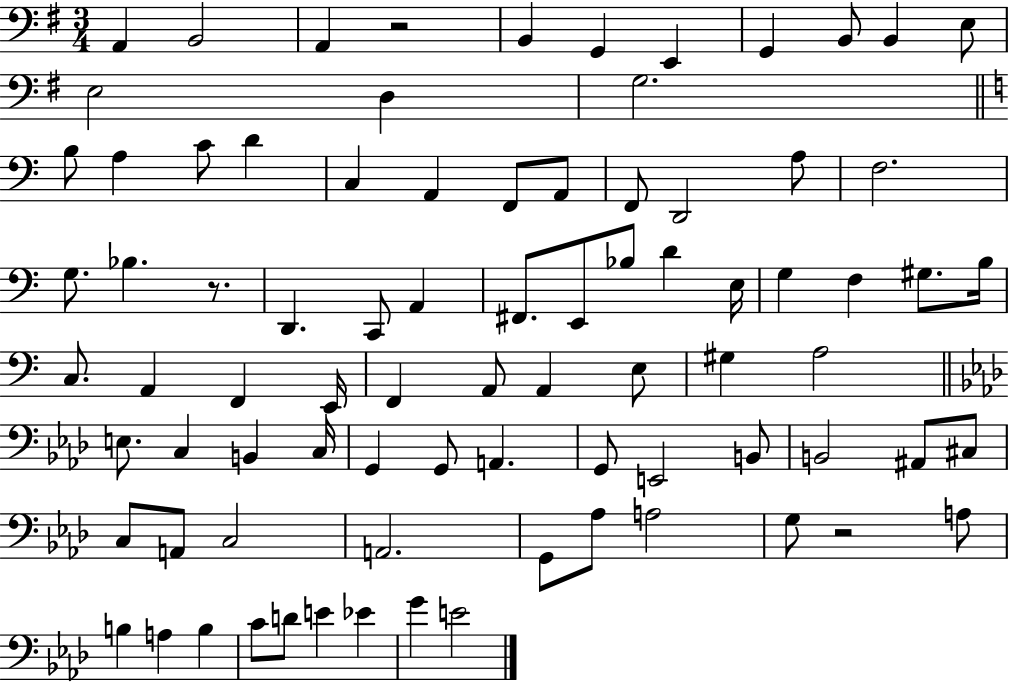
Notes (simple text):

A2/q B2/h A2/q R/h B2/q G2/q E2/q G2/q B2/e B2/q E3/e E3/h D3/q G3/h. B3/e A3/q C4/e D4/q C3/q A2/q F2/e A2/e F2/e D2/h A3/e F3/h. G3/e. Bb3/q. R/e. D2/q. C2/e A2/q F#2/e. E2/e Bb3/e D4/q E3/s G3/q F3/q G#3/e. B3/s C3/e. A2/q F2/q E2/s F2/q A2/e A2/q E3/e G#3/q A3/h E3/e. C3/q B2/q C3/s G2/q G2/e A2/q. G2/e E2/h B2/e B2/h A#2/e C#3/e C3/e A2/e C3/h A2/h. G2/e Ab3/e A3/h G3/e R/h A3/e B3/q A3/q B3/q C4/e D4/e E4/q Eb4/q G4/q E4/h